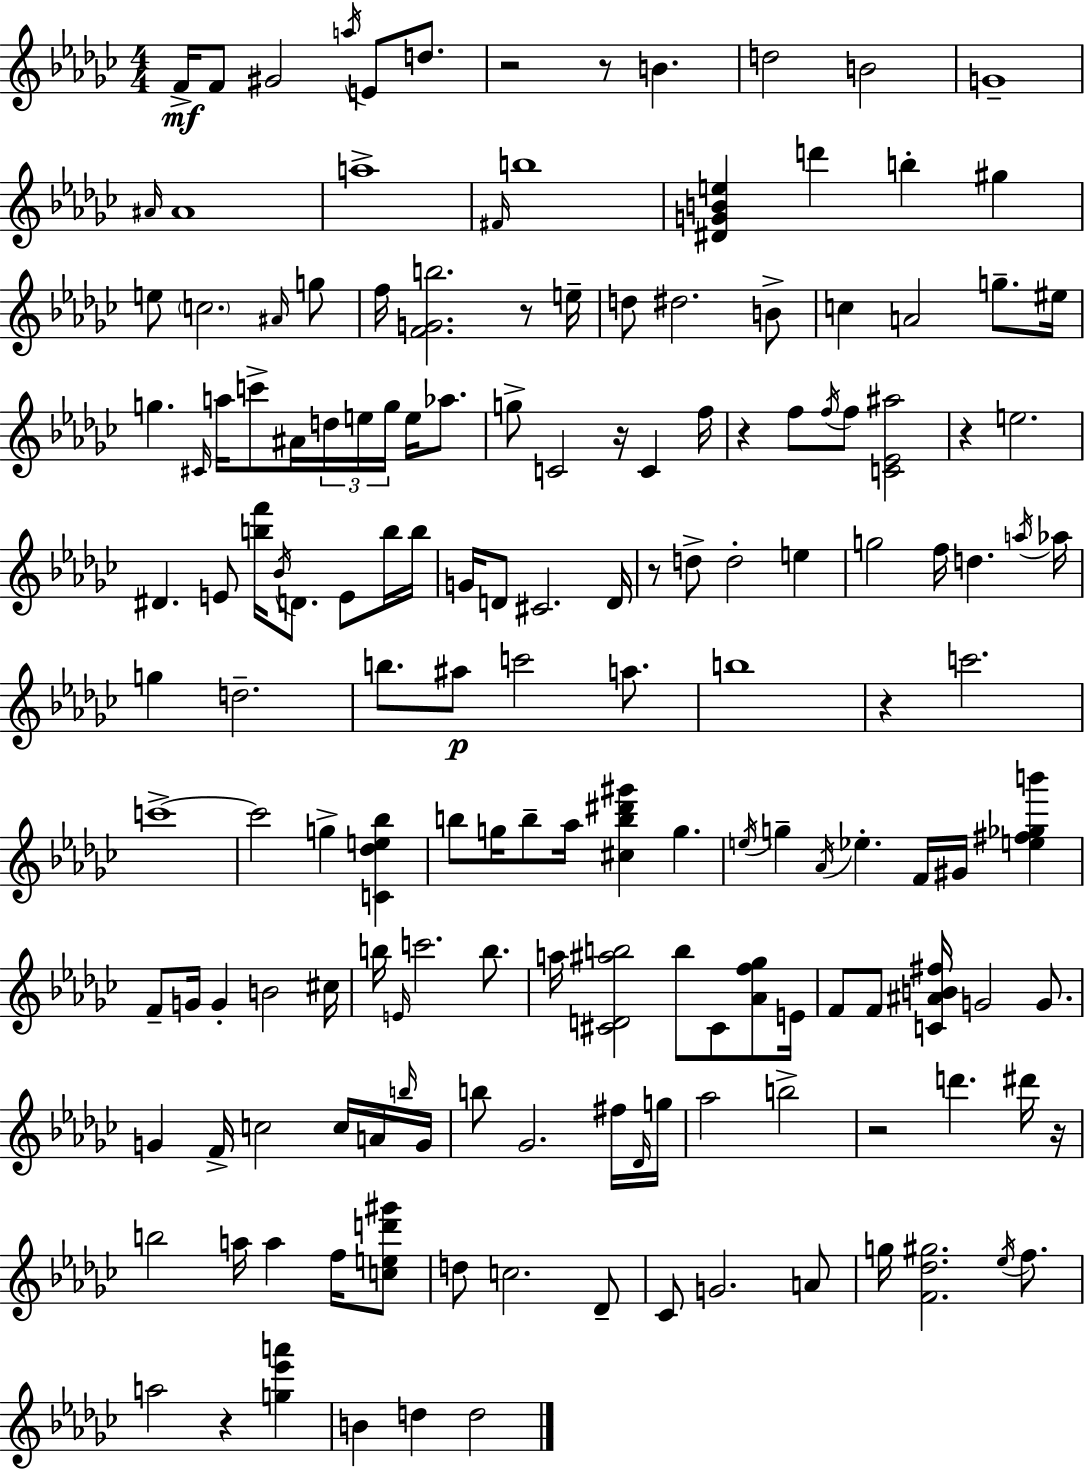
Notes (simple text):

F4/s F4/e G#4/h {A5/s} E4/e D5/e. R/h R/e B4/q. D5/h B4/h G4/w {A#4/s} A#4/w A5/w {F#4/s} B5/w [D#4,G4,B4,E5]/q D6/q B5/q G#5/q E5/e C5/h. {A#4/s} G5/e F5/s [F4,G4,B5]/h. R/e E5/s D5/e D#5/h. B4/e C5/q A4/h G5/e. E#5/s G5/q. {C#4/s} A5/s C6/e A#4/s 3(D5/s E5/s G5/s) E5/s Ab5/e. G5/e C4/h R/s C4/q F5/s R/q F5/e {F5/s} F5/e [C4,Eb4,A#5]/h R/q E5/h. D#4/q. E4/e [B5,F6]/s {Bb4/s} D4/e. E4/e B5/s B5/s G4/s D4/e C#4/h. D4/s R/e D5/e D5/h E5/q G5/h F5/s D5/q. {A5/s} Ab5/s G5/q D5/h. B5/e. A#5/e C6/h A5/e. B5/w R/q C6/h. C6/w C6/h G5/q [C4,Db5,E5,Bb5]/q B5/e G5/s B5/e Ab5/s [C#5,B5,D#6,G#6]/q G5/q. {E5/s} G5/q {Ab4/s} Eb5/q. F4/s G#4/s [E5,F#5,Gb5,B6]/q F4/e G4/s G4/q B4/h C#5/s B5/s {E4/s} C6/h. B5/e. A5/s [C#4,D4,A#5,B5]/h B5/e C#4/e [Ab4,F5,Gb5]/e E4/s F4/e F4/e [C4,A#4,B4,F#5]/s G4/h G4/e. G4/q F4/s C5/h C5/s A4/s {B5/s} G4/s B5/e Gb4/h. F#5/s {Db4/s} G5/s Ab5/h B5/h R/h D6/q. D#6/s R/s B5/h A5/s A5/q F5/s [C5,E5,D6,G#6]/e D5/e C5/h. Db4/e Cb4/e G4/h. A4/e G5/s [F4,Db5,G#5]/h. {Eb5/s} F5/e. A5/h R/q [G5,Eb6,A6]/q B4/q D5/q D5/h